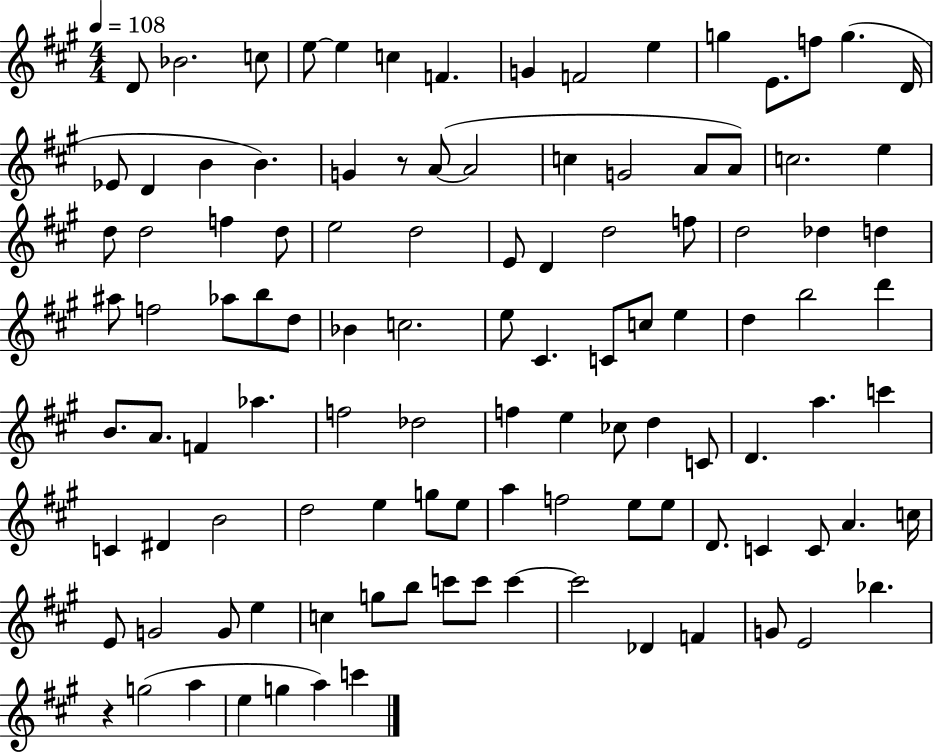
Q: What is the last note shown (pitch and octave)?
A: C6